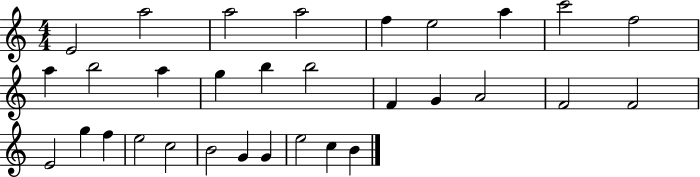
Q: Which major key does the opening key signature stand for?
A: C major